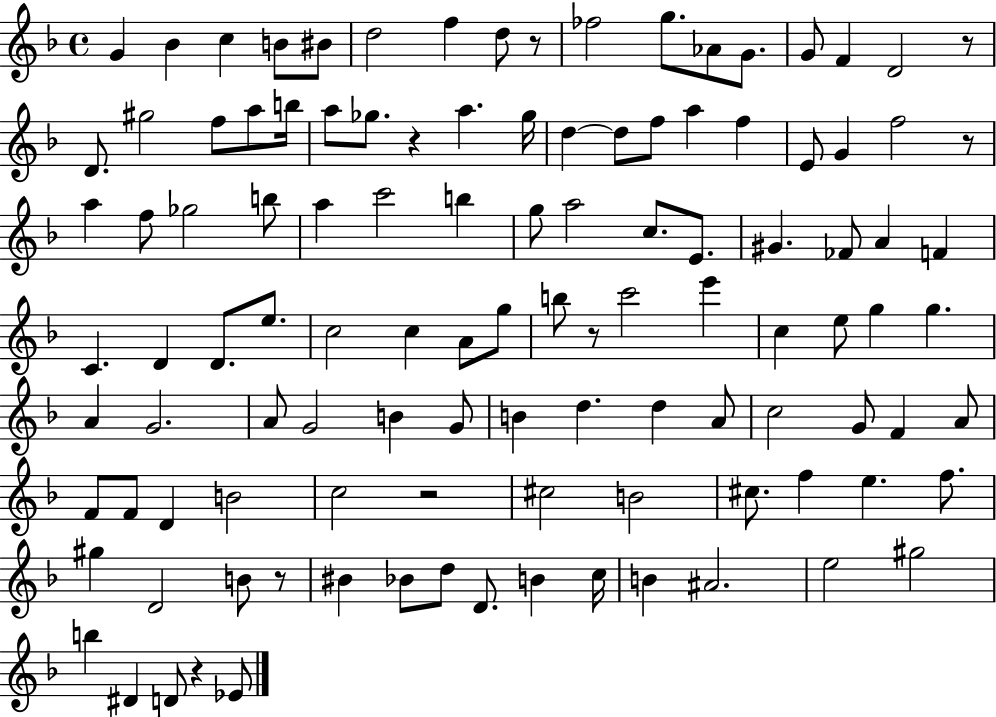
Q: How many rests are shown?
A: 8